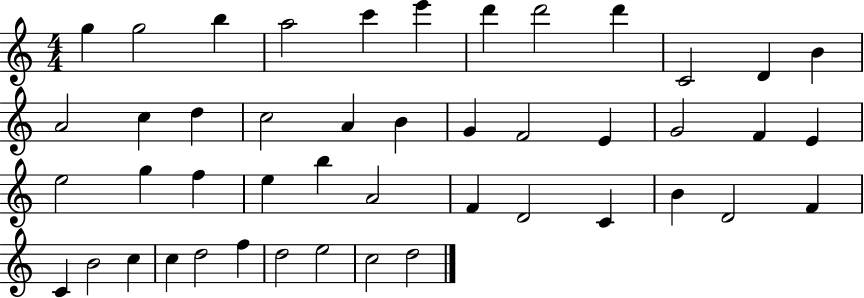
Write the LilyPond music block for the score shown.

{
  \clef treble
  \numericTimeSignature
  \time 4/4
  \key c \major
  g''4 g''2 b''4 | a''2 c'''4 e'''4 | d'''4 d'''2 d'''4 | c'2 d'4 b'4 | \break a'2 c''4 d''4 | c''2 a'4 b'4 | g'4 f'2 e'4 | g'2 f'4 e'4 | \break e''2 g''4 f''4 | e''4 b''4 a'2 | f'4 d'2 c'4 | b'4 d'2 f'4 | \break c'4 b'2 c''4 | c''4 d''2 f''4 | d''2 e''2 | c''2 d''2 | \break \bar "|."
}